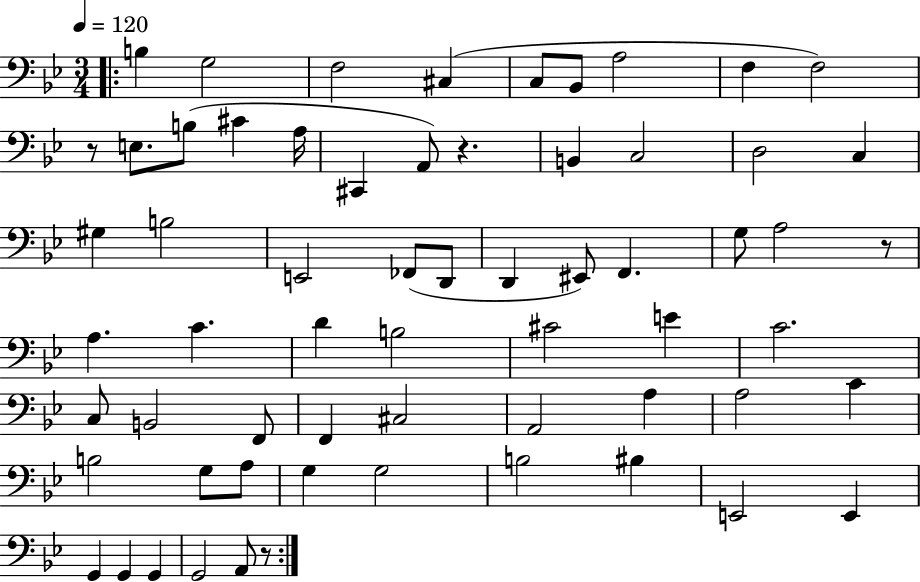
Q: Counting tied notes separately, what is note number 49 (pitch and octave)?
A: G3